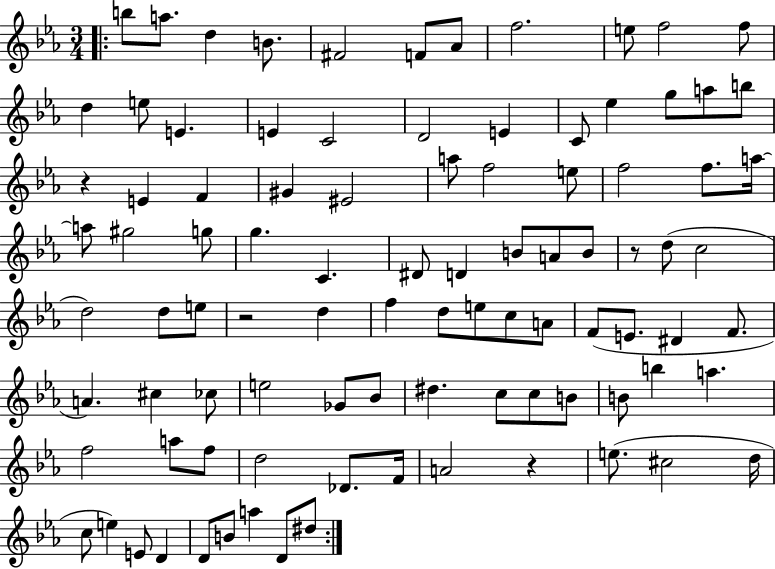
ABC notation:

X:1
T:
M:3/4
L:1/8
K:Eb
|: =b =a3/2 d2 =B3/2 | ^F4 =F A | f6 | =e f4 f |
d2 =e =E3 | =E2 C4 | D4 =E2 | C e2 g =a =b |
z2 =E2 F2 | ^G2 ^E4 | =a f4 =e | f4 f3/2 =a/2- |
=a ^g4 =g | g3 C3 | ^D =D2 =B =A =B | z (d c4 |
d4) d =e | z4 d2 | f2 d =e c =A | (F =E3/2 ^D2 F3/2 |
=A3) ^c2 _c | =e4 _G B | ^d3 c c =B | =B =b2 =a3 |
f4 =a f | d4 _D3/2 F/2 | =A4 z2 | (=e3/2 ^c4 d/2 |
c =e2) =E D2 | D =B =a2 D ^d :|